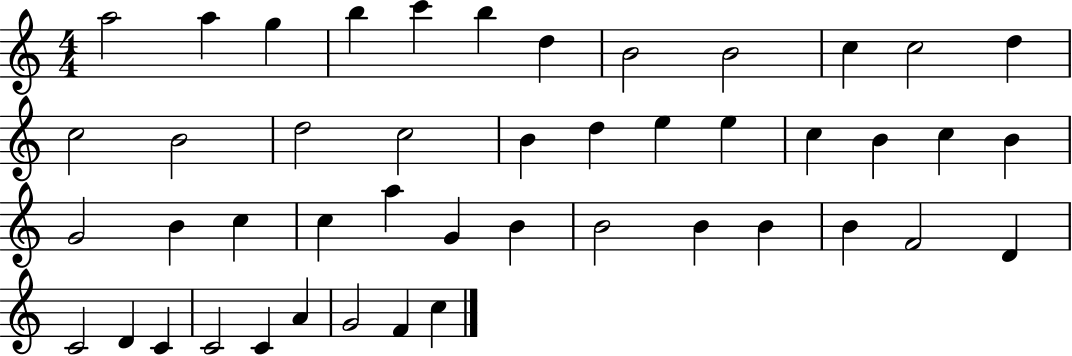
X:1
T:
M:4/4
L:1/8
K:C
a4 a2 g2 | b2 c'2 b2 d2 | B4 B4 | c2 c4 d2 |
c4 B4 | d4 c4 | B2 d2 e2 e2 | c2 B2 c2 B2 |
G4 B2 c2 | c2 a2 G2 B2 | B4 B2 B2 | B2 F4 D2 |
C4 D2 C2 | C4 C2 A2 | G4 F2 c2 |]